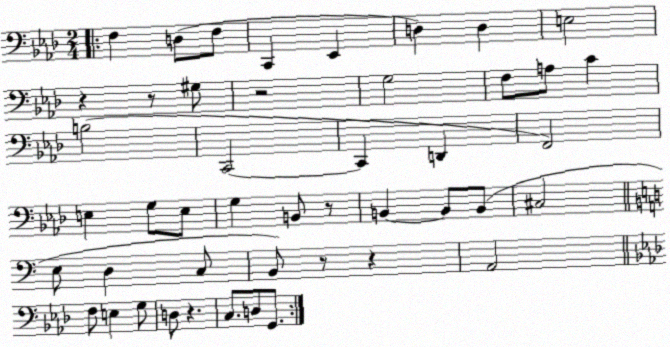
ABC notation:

X:1
T:
M:2/4
L:1/8
K:Ab clef=bass
|: F,2 (=D, F, | C,,2 E,,2 | =D,2) =D,2 | =E,4 |
z2 z ^G, | z4 | G,4 | F, =A, C2 |
(=B,4 | C,,4- | C,,2 =D,,2 | F,,4) |
=E,2 G, =E, | G,2 =B,, z | =B,,2- =B,, (=B,, | ^C,4 ||
K:Am clef=bass
E, D,2 C, | B,,) z z2 | A,,4 ||
K:Ab clef=bass
F, =E,2 G, | =D, z3 | C,3/2 =D, G,,3/2 :|